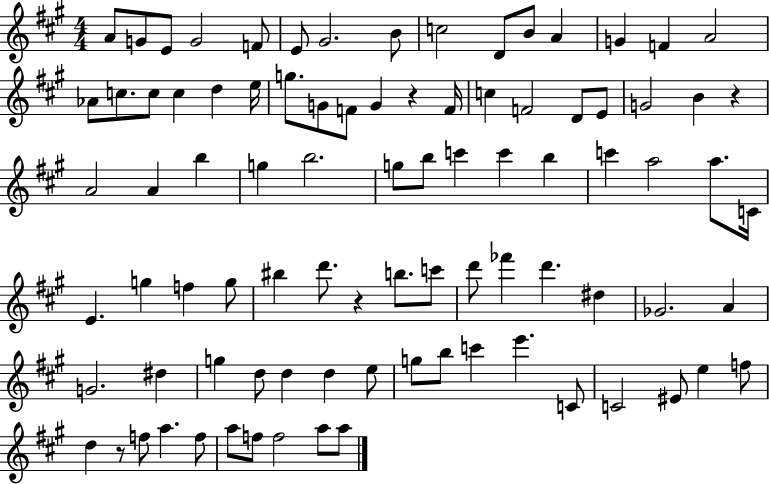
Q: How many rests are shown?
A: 4